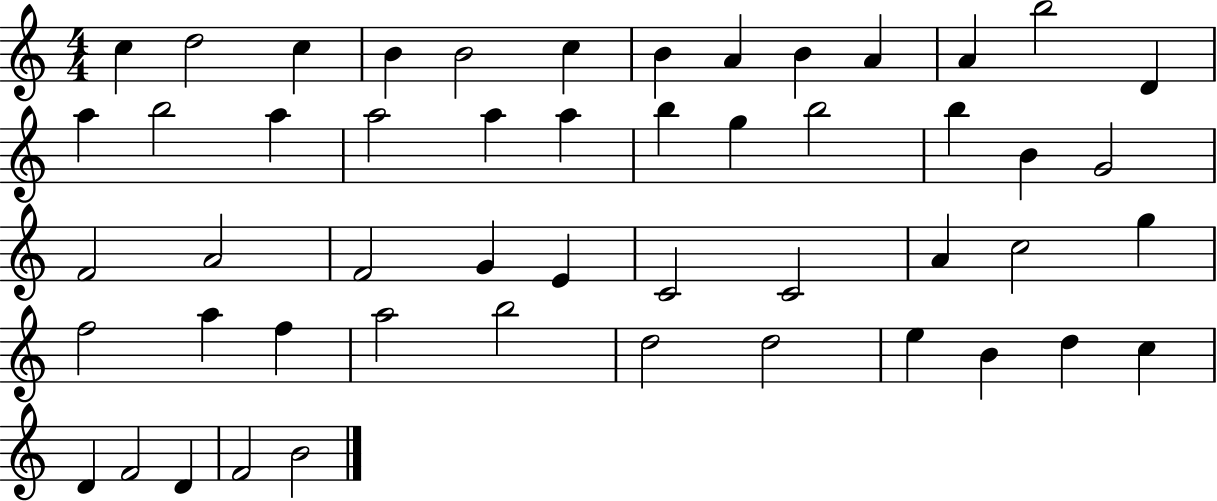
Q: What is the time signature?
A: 4/4